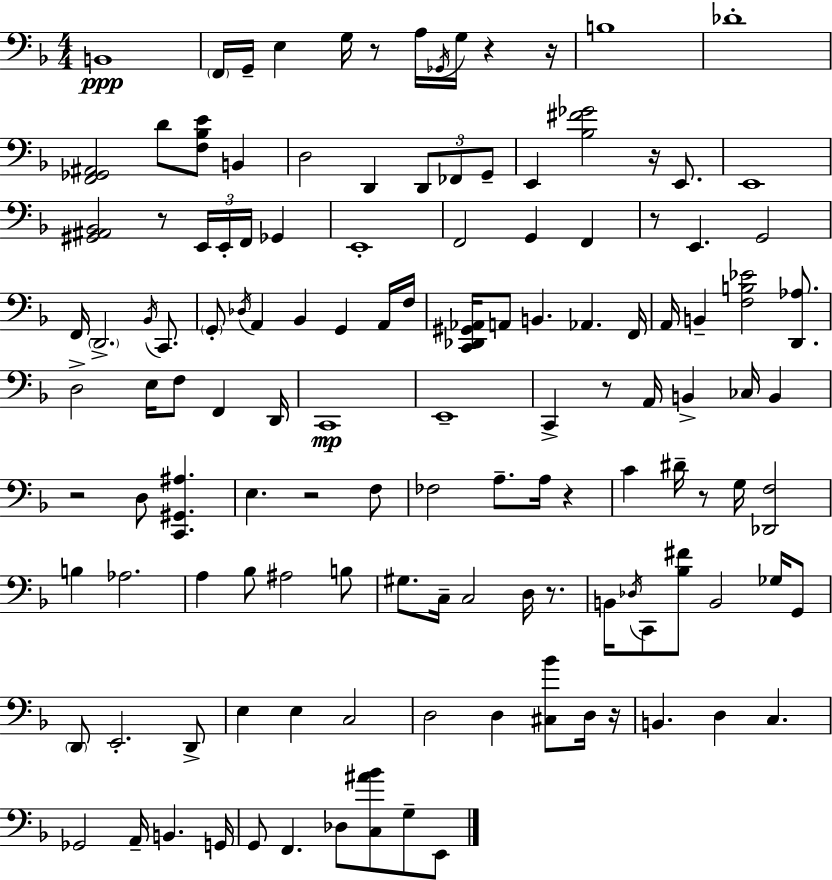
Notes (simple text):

B2/w F2/s G2/s E3/q G3/s R/e A3/s {Gb2/s} G3/s R/q R/s B3/w Db4/w [F2,Gb2,A#2]/h D4/e [F3,Bb3,E4]/e B2/q D3/h D2/q 3(D2/e Fb2/e G2/e) E2/q [Bb3,F#4,Gb4]/h R/s E2/e. E2/w [G#2,A#2,Bb2]/h R/e 3(E2/s E2/s F2/s) Gb2/q E2/w F2/h G2/q F2/q R/e E2/q. G2/h F2/s D2/h. {Bb2/s} C2/e. G2/e {Db3/s} A2/q Bb2/q G2/q A2/s F3/s [C2,Db2,G#2,Ab2]/s A2/e B2/q. Ab2/q. F2/s A2/s B2/q [F3,B3,Eb4]/h [D2,Ab3]/e. D3/h E3/s F3/e F2/q D2/s C2/w E2/w C2/q R/e A2/s B2/q Cb3/s B2/q R/h D3/e [C2,G#2,A#3]/q. E3/q. R/h F3/e Fb3/h A3/e. A3/s R/q C4/q D#4/s R/e G3/s [Db2,F3]/h B3/q Ab3/h. A3/q Bb3/e A#3/h B3/e G#3/e. C3/s C3/h D3/s R/e. B2/s {Db3/s} C2/e [Bb3,F#4]/e B2/h Gb3/s G2/e D2/e E2/h. D2/e E3/q E3/q C3/h D3/h D3/q [C#3,Bb4]/e D3/s R/s B2/q. D3/q C3/q. Gb2/h A2/s B2/q. G2/s G2/e F2/q. Db3/e [C3,A#4,Bb4]/e G3/e E2/e